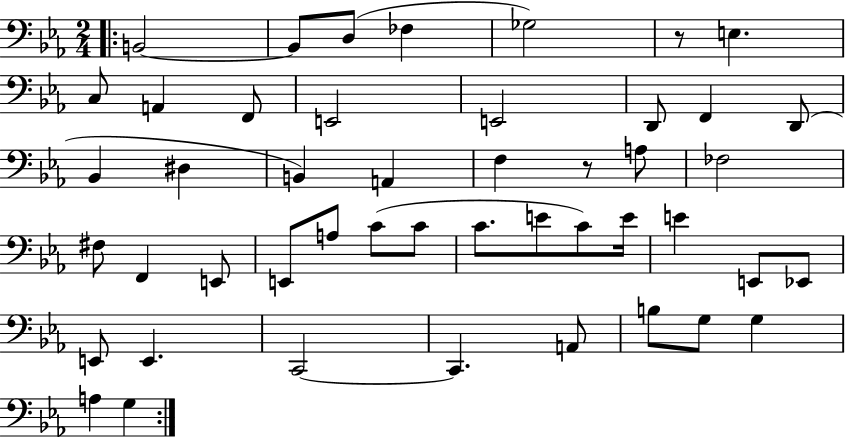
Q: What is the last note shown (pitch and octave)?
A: G3